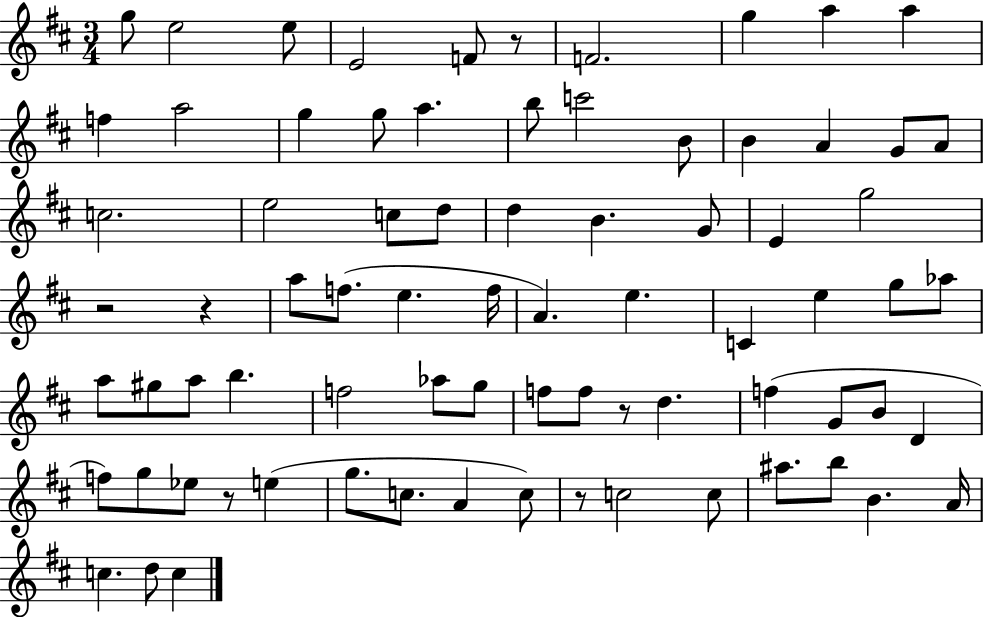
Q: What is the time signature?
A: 3/4